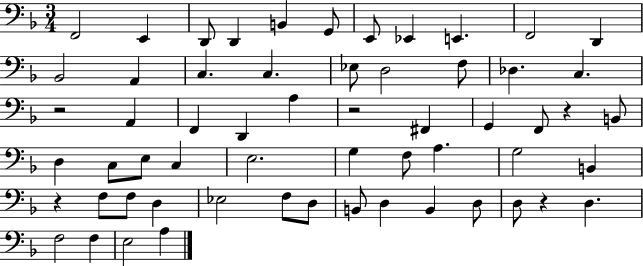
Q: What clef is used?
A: bass